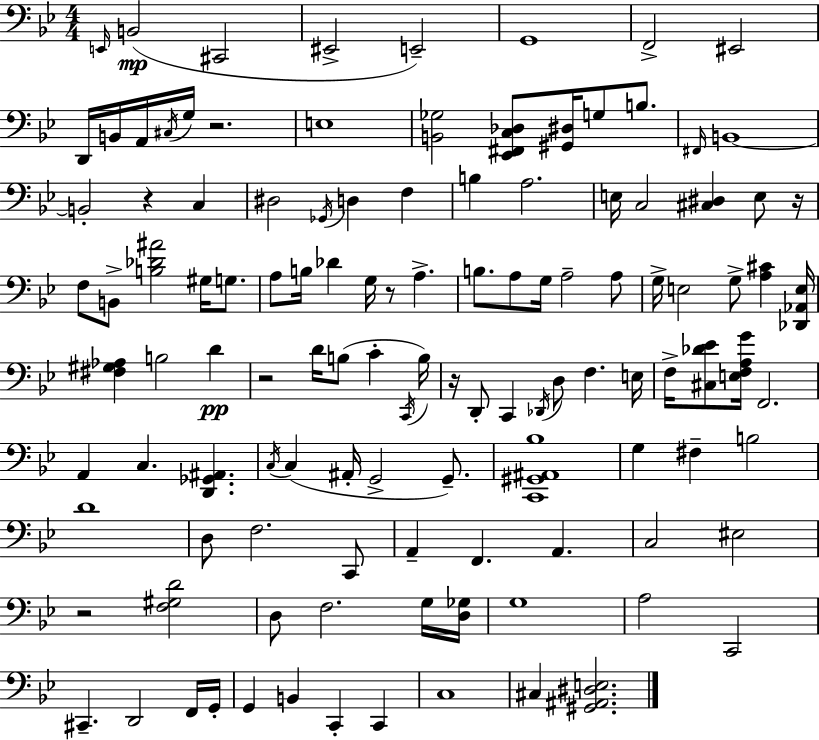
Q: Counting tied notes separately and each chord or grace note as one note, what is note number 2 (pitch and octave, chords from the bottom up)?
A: B2